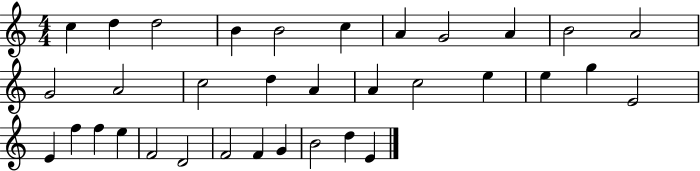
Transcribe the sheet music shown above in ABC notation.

X:1
T:
M:4/4
L:1/8
K:C
c2 d2 d4 | B2 B4 c2 | A2 G4 A2 | B4 A4 |
G4 A4 | c4 d2 A2 | A2 c4 e2 | e2 g2 E4 |
E2 f2 f2 e2 | F4 D4 | F4 F2 G2 | B4 d2 E2 |]